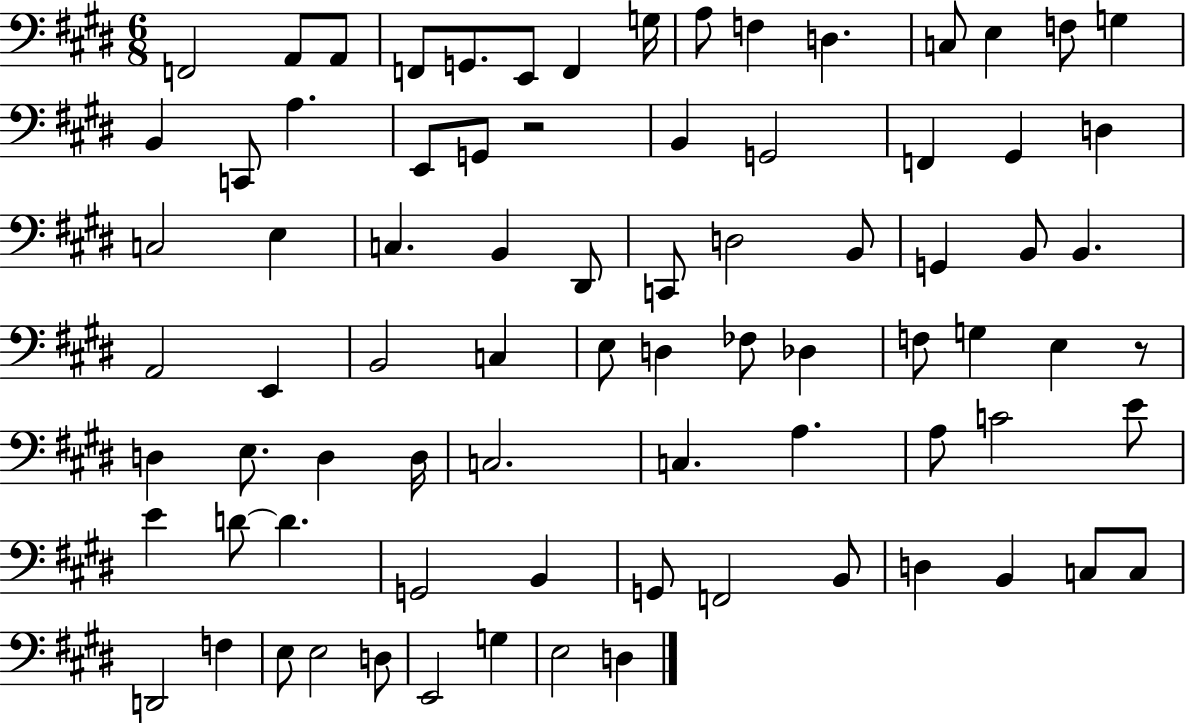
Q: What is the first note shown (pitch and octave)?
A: F2